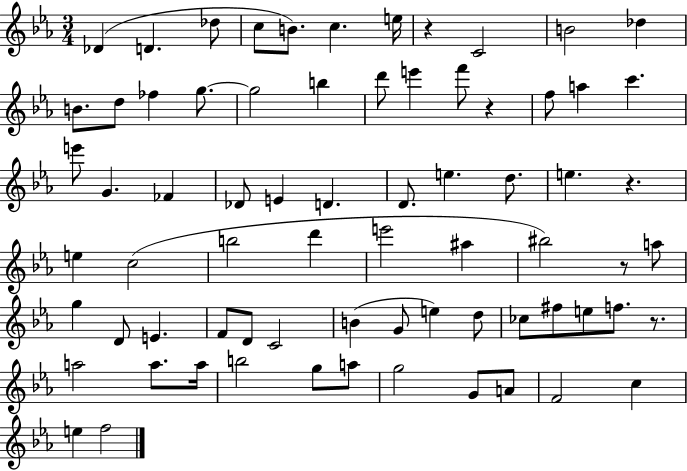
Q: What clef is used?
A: treble